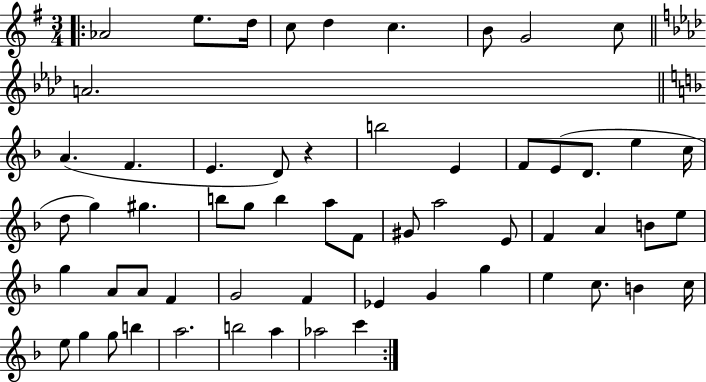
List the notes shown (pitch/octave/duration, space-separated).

Ab4/h E5/e. D5/s C5/e D5/q C5/q. B4/e G4/h C5/e A4/h. A4/q. F4/q. E4/q. D4/e R/q B5/h E4/q F4/e E4/e D4/e. E5/q C5/s D5/e G5/q G#5/q. B5/e G5/e B5/q A5/e F4/e G#4/e A5/h E4/e F4/q A4/q B4/e E5/e G5/q A4/e A4/e F4/q G4/h F4/q Eb4/q G4/q G5/q E5/q C5/e. B4/q C5/s E5/e G5/q G5/e B5/q A5/h. B5/h A5/q Ab5/h C6/q